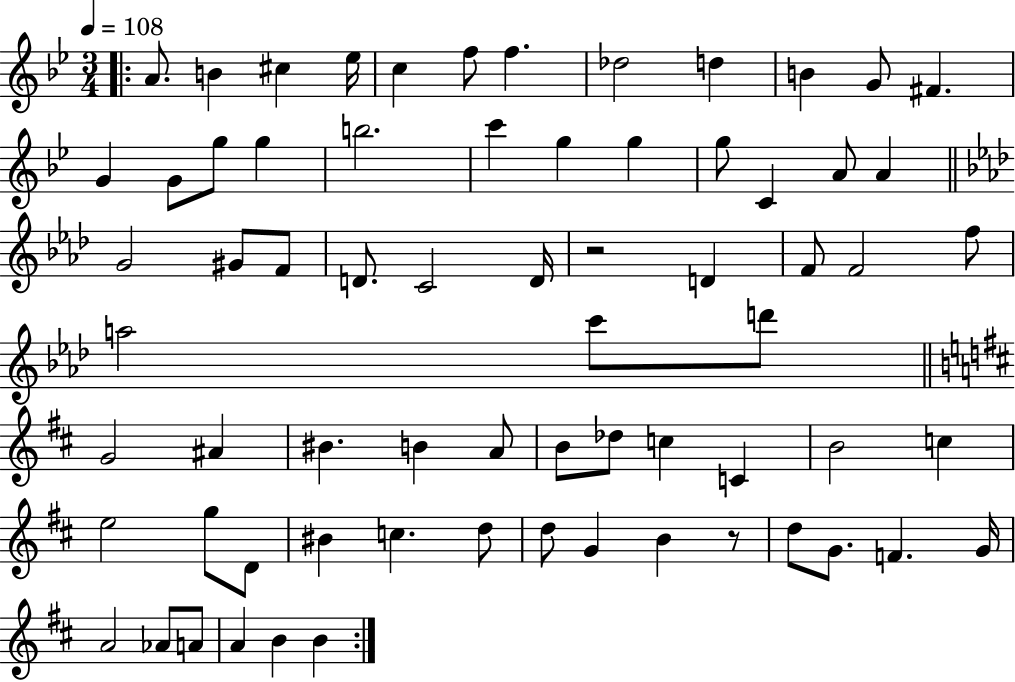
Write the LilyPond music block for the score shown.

{
  \clef treble
  \numericTimeSignature
  \time 3/4
  \key bes \major
  \tempo 4 = 108
  \repeat volta 2 { \bar ".|:" a'8. b'4 cis''4 ees''16 | c''4 f''8 f''4. | des''2 d''4 | b'4 g'8 fis'4. | \break g'4 g'8 g''8 g''4 | b''2. | c'''4 g''4 g''4 | g''8 c'4 a'8 a'4 | \break \bar "||" \break \key aes \major g'2 gis'8 f'8 | d'8. c'2 d'16 | r2 d'4 | f'8 f'2 f''8 | \break a''2 c'''8 d'''8 | \bar "||" \break \key b \minor g'2 ais'4 | bis'4. b'4 a'8 | b'8 des''8 c''4 c'4 | b'2 c''4 | \break e''2 g''8 d'8 | bis'4 c''4. d''8 | d''8 g'4 b'4 r8 | d''8 g'8. f'4. g'16 | \break a'2 aes'8 a'8 | a'4 b'4 b'4 | }
}